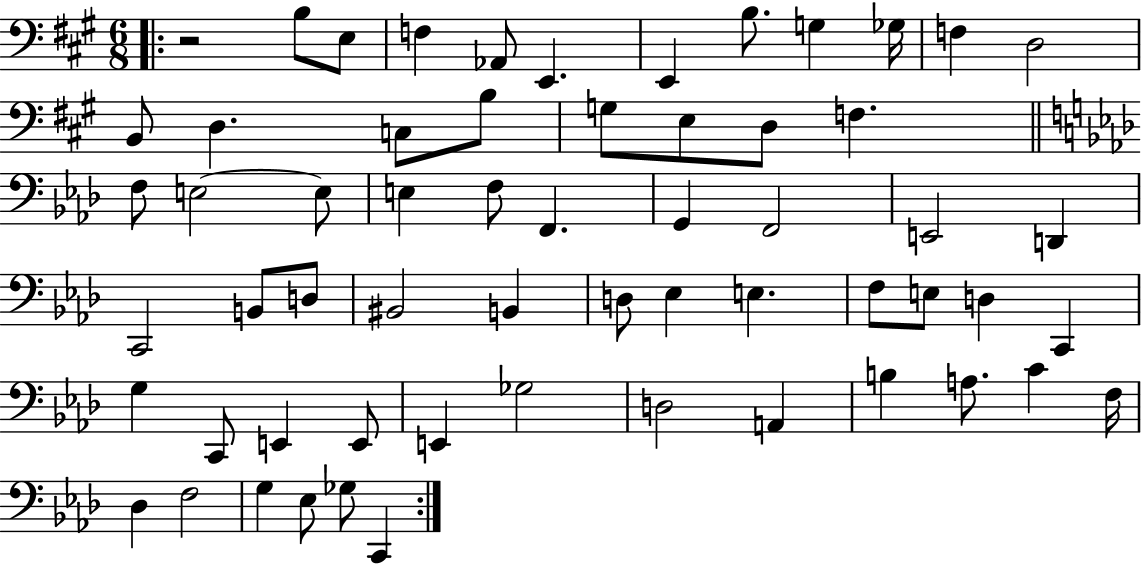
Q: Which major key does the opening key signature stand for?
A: A major